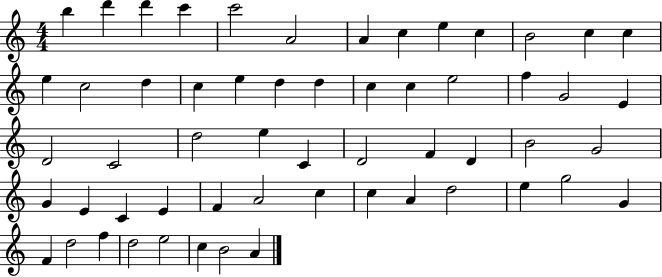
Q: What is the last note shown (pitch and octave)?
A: A4